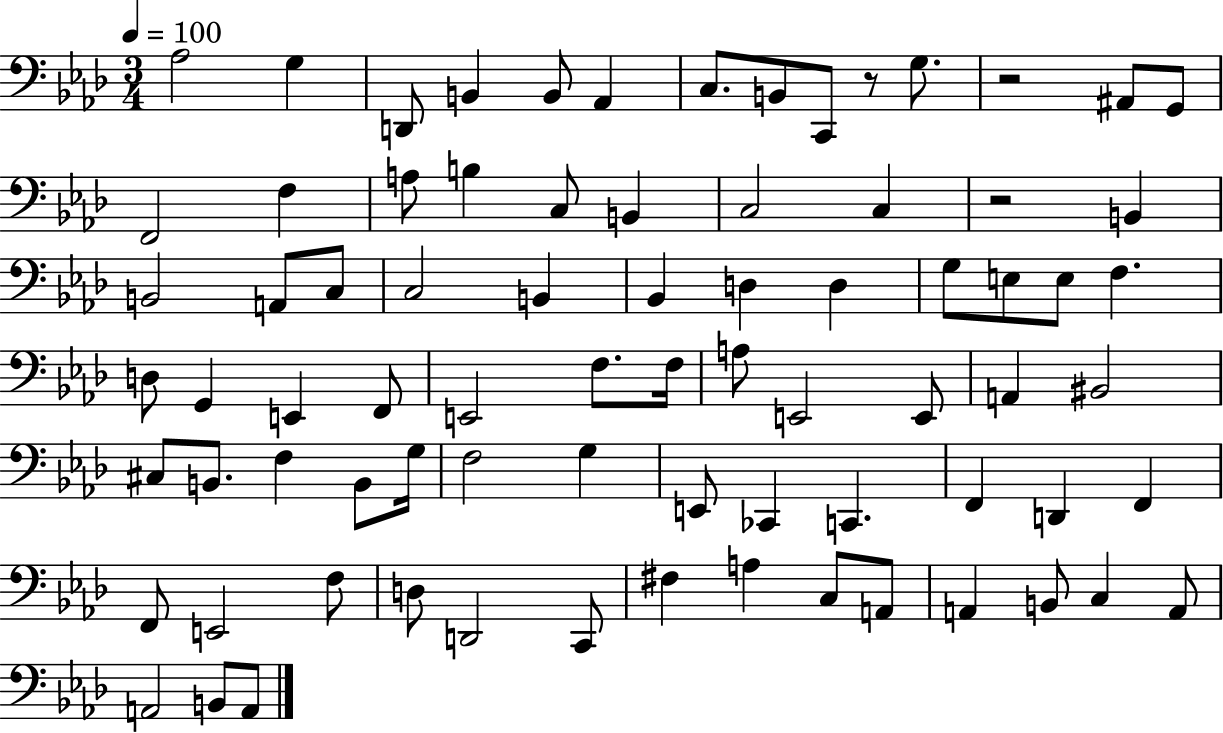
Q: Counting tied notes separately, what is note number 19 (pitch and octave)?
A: C3